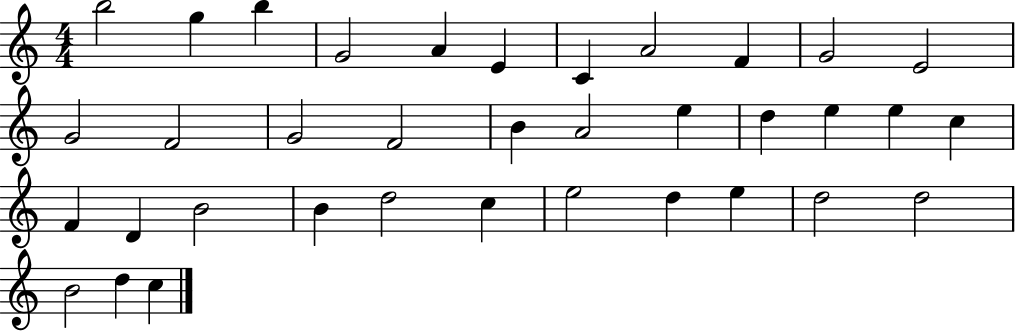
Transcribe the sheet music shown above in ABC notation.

X:1
T:
M:4/4
L:1/8
K:C
b4 g2 b2 | G4 A2 E2 | C2 A4 F2 | G4 E4 |
G4 F4 | G4 F4 | B2 A4 e2 | d2 e2 e2 c2 |
F2 D2 B4 | B2 d4 c2 | e4 d2 e2 | d4 d4 |
B4 d2 c2 |]